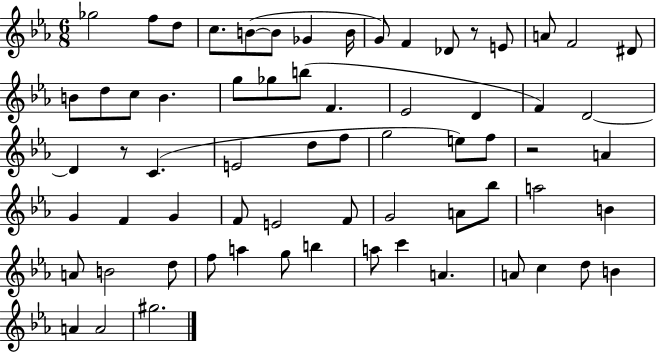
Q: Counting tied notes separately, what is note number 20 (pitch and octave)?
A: G5